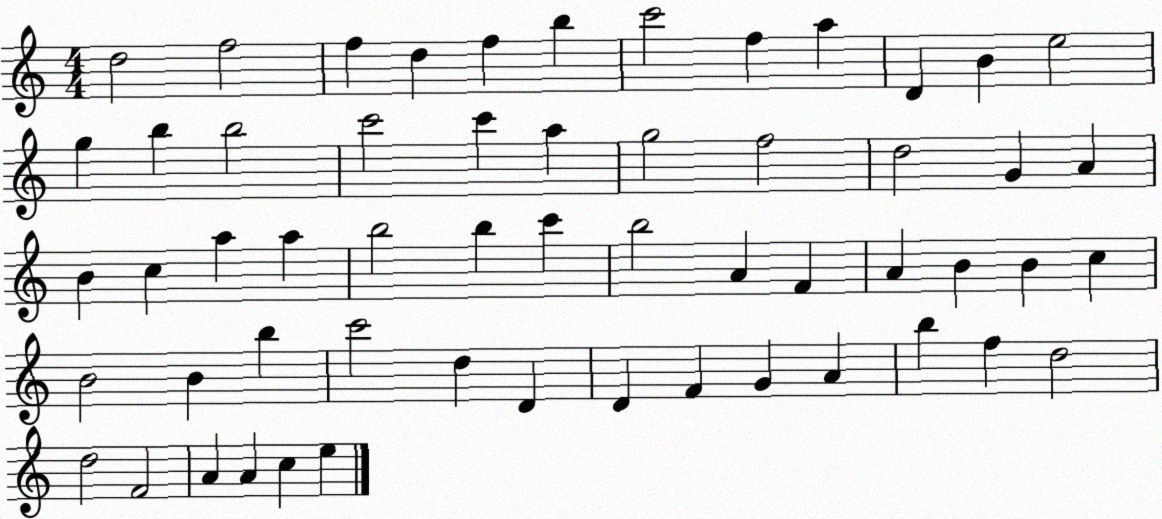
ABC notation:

X:1
T:
M:4/4
L:1/8
K:C
d4 f4 | f2 d2 f2 b2 | c'4 f2 a2 | D2 B2 e4 |
g2 b2 b4 | c'4 c'2 a2 | g4 f4 | d4 G2 A2 |
B2 c2 a2 a2 | b4 b2 c'2 | b4 A2 F2 | A2 B2 B2 c2 |
B4 B2 b2 | c'4 d2 D2 | D2 F2 G2 A2 | b2 f2 d4 |
d4 F4 | A2 A2 c2 e2 |]